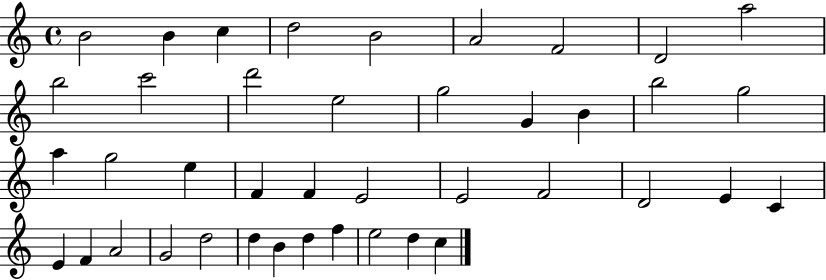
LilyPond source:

{
  \clef treble
  \time 4/4
  \defaultTimeSignature
  \key c \major
  b'2 b'4 c''4 | d''2 b'2 | a'2 f'2 | d'2 a''2 | \break b''2 c'''2 | d'''2 e''2 | g''2 g'4 b'4 | b''2 g''2 | \break a''4 g''2 e''4 | f'4 f'4 e'2 | e'2 f'2 | d'2 e'4 c'4 | \break e'4 f'4 a'2 | g'2 d''2 | d''4 b'4 d''4 f''4 | e''2 d''4 c''4 | \break \bar "|."
}